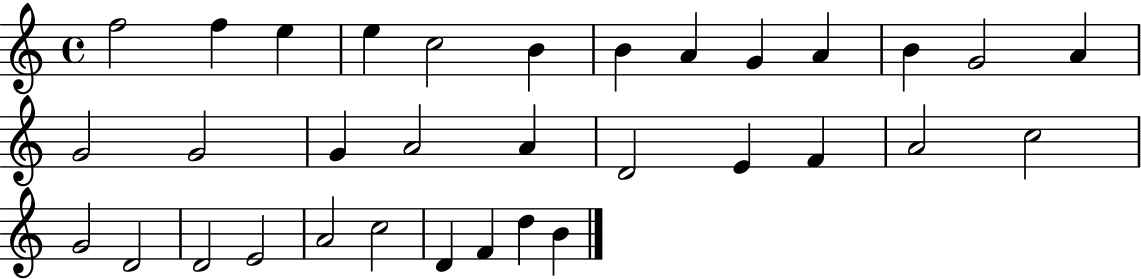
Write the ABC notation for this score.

X:1
T:
M:C
L:1/8
K:C
f4 f2 e2 | e2 c4 B2 | B2 A2 G2 A2 | B2 G4 A2 |
G4 G4 | G2 A4 A2 | D4 E2 F2 | A4 c4 |
G4 D4 | D4 E4 | A4 c4 | D2 F2 d2 B2 |]